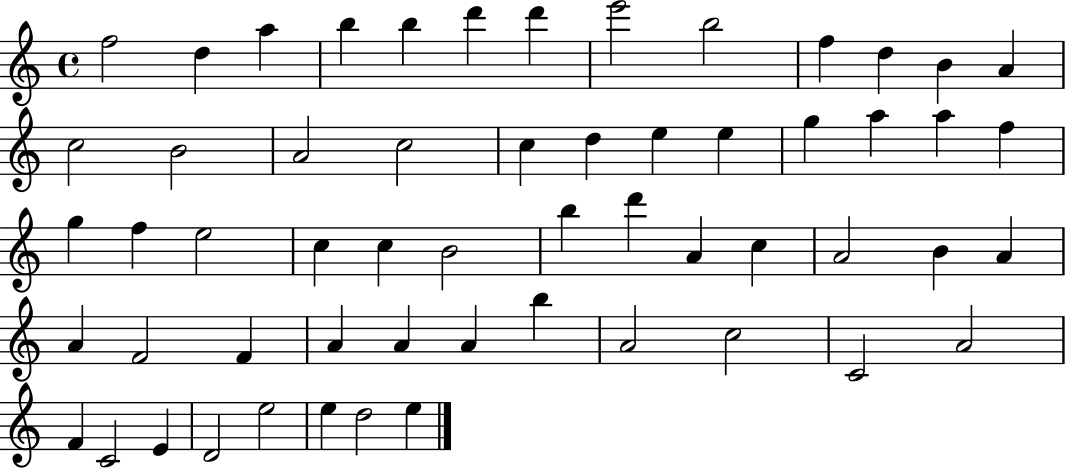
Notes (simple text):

F5/h D5/q A5/q B5/q B5/q D6/q D6/q E6/h B5/h F5/q D5/q B4/q A4/q C5/h B4/h A4/h C5/h C5/q D5/q E5/q E5/q G5/q A5/q A5/q F5/q G5/q F5/q E5/h C5/q C5/q B4/h B5/q D6/q A4/q C5/q A4/h B4/q A4/q A4/q F4/h F4/q A4/q A4/q A4/q B5/q A4/h C5/h C4/h A4/h F4/q C4/h E4/q D4/h E5/h E5/q D5/h E5/q